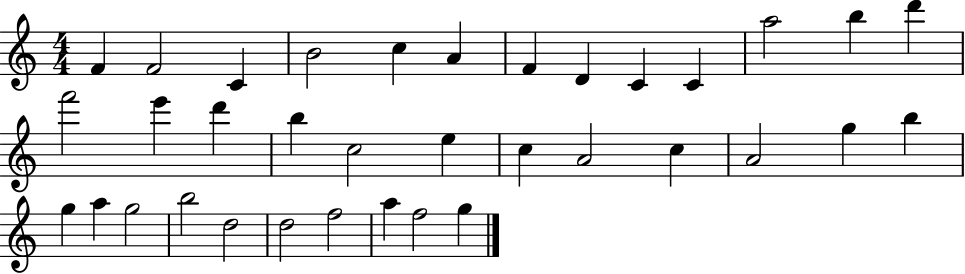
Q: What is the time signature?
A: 4/4